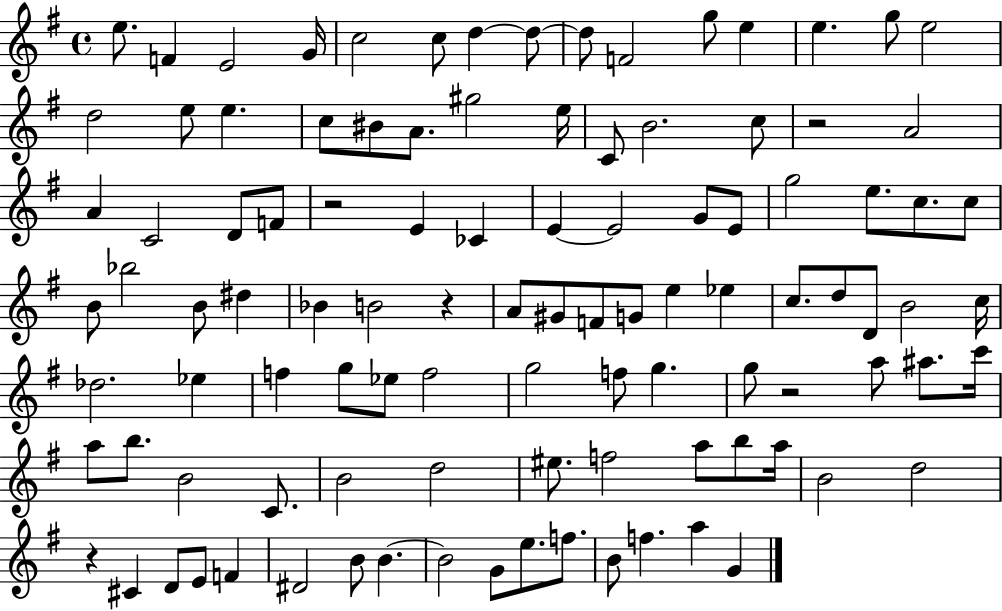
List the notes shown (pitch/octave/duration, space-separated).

E5/e. F4/q E4/h G4/s C5/h C5/e D5/q D5/e D5/e F4/h G5/e E5/q E5/q. G5/e E5/h D5/h E5/e E5/q. C5/e B#4/e A4/e. G#5/h E5/s C4/e B4/h. C5/e R/h A4/h A4/q C4/h D4/e F4/e R/h E4/q Cb4/q E4/q E4/h G4/e E4/e G5/h E5/e. C5/e. C5/e B4/e Bb5/h B4/e D#5/q Bb4/q B4/h R/q A4/e G#4/e F4/e G4/e E5/q Eb5/q C5/e. D5/e D4/e B4/h C5/s Db5/h. Eb5/q F5/q G5/e Eb5/e F5/h G5/h F5/e G5/q. G5/e R/h A5/e A#5/e. C6/s A5/e B5/e. B4/h C4/e. B4/h D5/h E#5/e. F5/h A5/e B5/e A5/s B4/h D5/h R/q C#4/q D4/e E4/e F4/q D#4/h B4/e B4/q. B4/h G4/e E5/e. F5/e. B4/e F5/q. A5/q G4/q